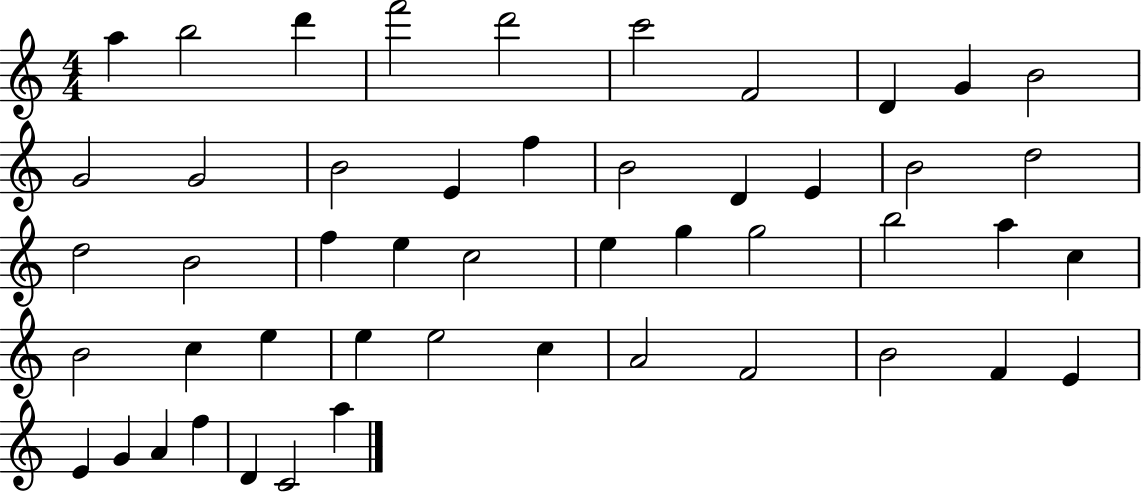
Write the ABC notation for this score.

X:1
T:
M:4/4
L:1/8
K:C
a2 b4 d'2 | f'4 d'4 | c'4 F4 | D2 G2 B4 |
G4 G4 | B4 E2 f2 | B4 D2 E2 | B4 d4 |
d4 B4 | f2 e2 c4 | e2 g2 g4 | b4 a2 c2 |
B4 c2 e2 | e2 e4 c2 | A4 F4 | B4 F2 E2 |
E2 G2 A2 f2 | D2 C4 a2 |]